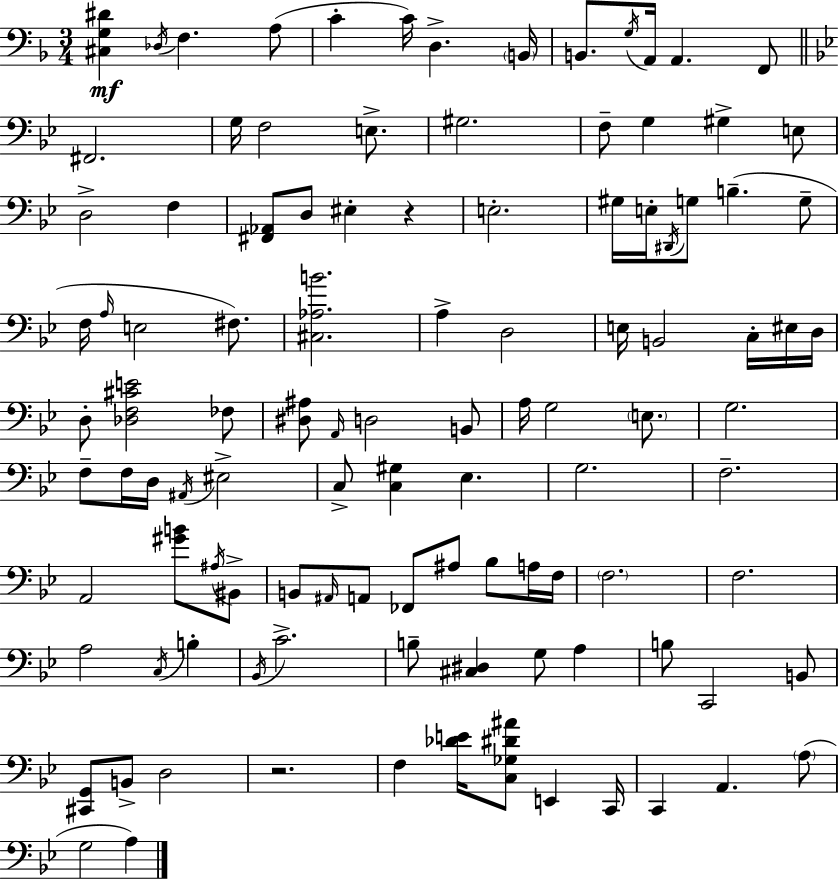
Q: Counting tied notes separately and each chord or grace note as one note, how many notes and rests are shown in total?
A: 108